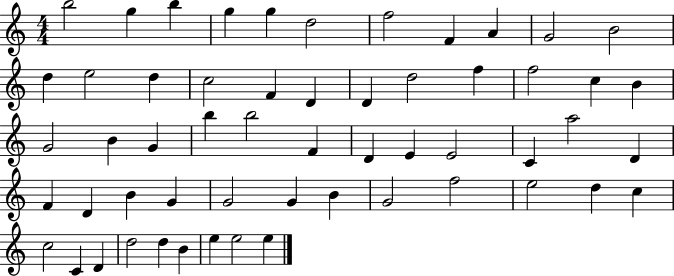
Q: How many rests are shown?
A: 0